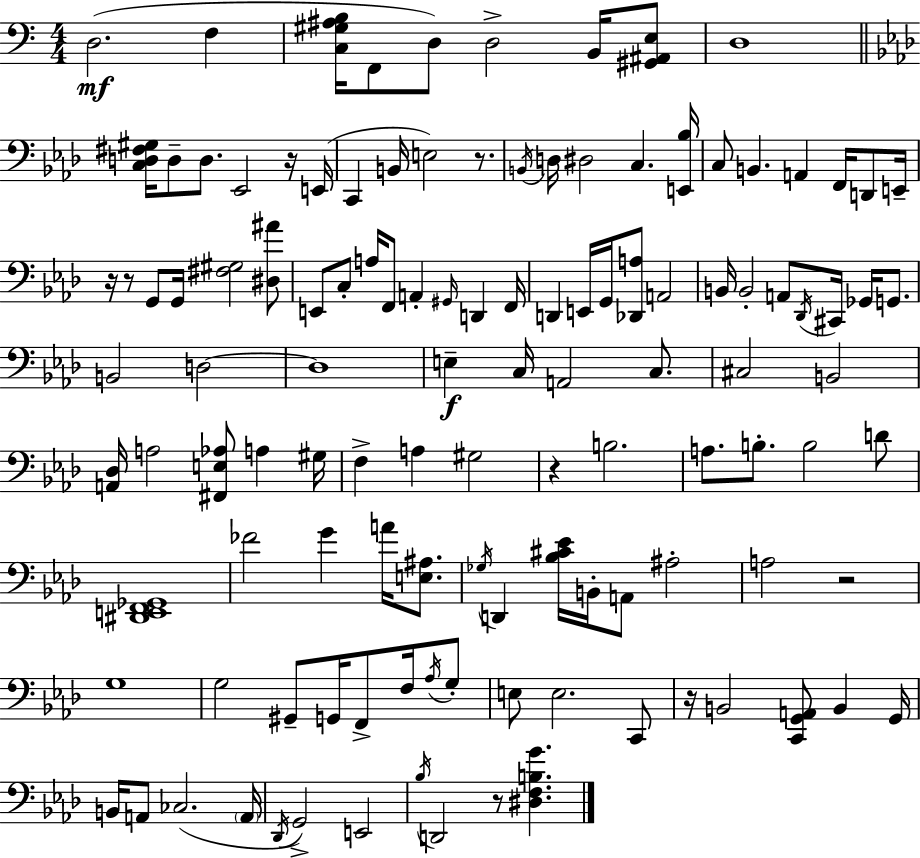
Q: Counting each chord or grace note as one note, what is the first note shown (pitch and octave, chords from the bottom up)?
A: D3